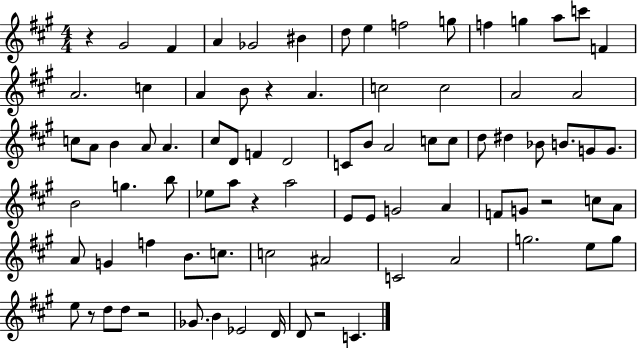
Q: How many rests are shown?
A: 7